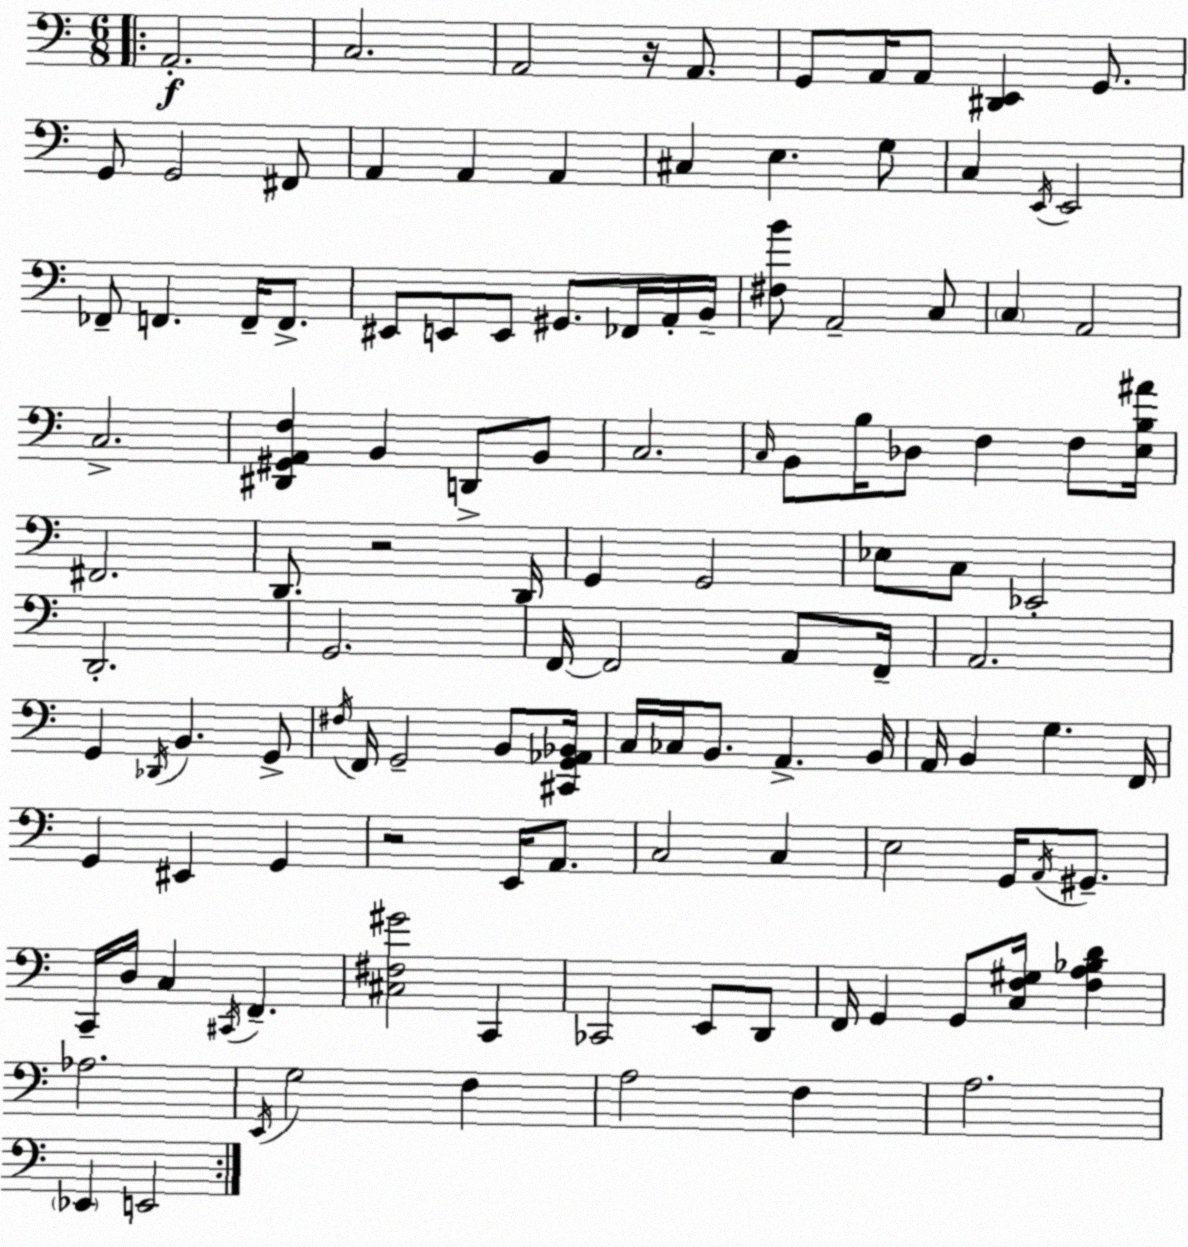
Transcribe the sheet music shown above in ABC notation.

X:1
T:
M:6/8
L:1/8
K:Am clef=bass
|: !f!.A,,6 | C,6 | A,,4 z/2 A,,3/2 | G,, A,,/2 A,, [^D,,E,,]2 G,,3/2 |
G,, G,,4 ^F,, | A,,2 A,,2 A,,2 | ^C,2 E,3 G, | C,2 {/E,,/2} E,,4 |
!tenuto!_F,, =F,,3 !tenuto!=F,,/2 !accent!=F,,3/2 | ^E,, =E,, =E,, ^G,,3/2 _F,,/2 .A,,/2 !tenuto!B,,/2 | [^F,B] !tenuto!A,,4 C, | C,2 A,,4 |
!accent!C,6 | [^D,,^G,,A,,F,]2 B,,2 !accent!=D,, B,, | C,6 | {C,/2} B,, B,/2 _D, F,2 F, [E,B,^A]/2 |
^F,,6 | D,,3/2 z4 D,,/2 | G,,2 G,,4 | _E, C, ._E,,4 |
.D,,6 | G,,6 | F,,/2- F,,4 A,, !tenuto!F,,/2 | A,,6 |
G,,2 {/_D,,/2} B,,3 !accent!G,, | {/^F,/2} =F,,/2 !tenuto!G,,4 B,, [^C,,G,,_A,,_B,,]/2 | C,/2 _C,/2 B,,3/2 !accent!A,,3 B,,/2 | A,,/2 B,,2 G,3 F,,/2 |
G,,2 ^E,,2 G,,2 | z4 E,,/2 A,,3/2 | C,4 C,2 | E,4 G,,/2 {/A,,/2} !tenuto!^G,,3/2 |
!tenuto!C,,/2 D,/2 C,2 {/^C,,/2} !tenuto!F,,3 | [^C,^F,^G]4 =C,,2 | _C,,4 E,, D,, | F,,/2 G,,2 G,, [C,F,^G,]/2 [F,A,_B,D]2 |
_A,6 | {/E,,/2} G,4 F,2 | A,4 F,2 | A,6 |
_E,,2 =E,,4 :|